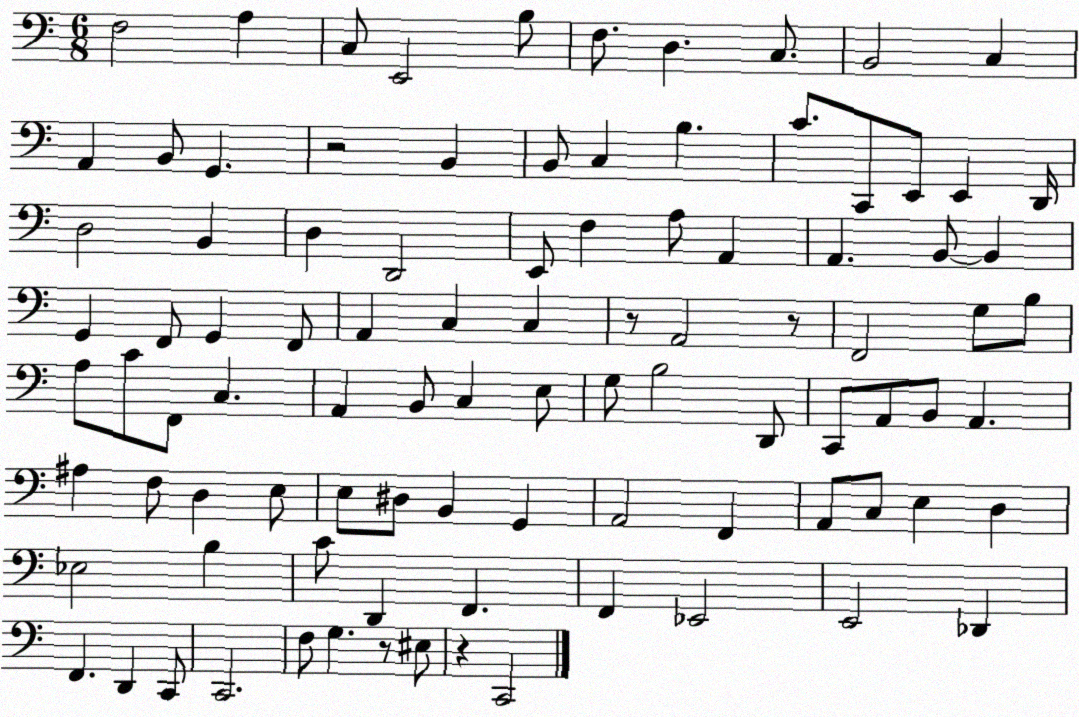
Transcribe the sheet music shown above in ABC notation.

X:1
T:
M:6/8
L:1/8
K:C clef=bass
F,4 A,2 | C, E,,4 B, | F,3/2 D,3 C,3/2 | B,,4 C,2 |
A,,2 B,, G,,3 | z4 B,,2 | B,, C,2 B,3 | C3/2 C,, E,, E,,2 D,,/2 |
D,4 B,,2 | D,2 D,,4 | E,, F,2 A, A,,2 | A,,3 B,,- B,,2 |
G,,2 F,, G,,2 F,, | A,,2 C,2 C,2 | z A,,4 z | F,,4 G, B, |
A, C F,, C,3 | A,,2 B,, C,2 E, | G, B,4 D,, | C,, A,, B,, A,,3 |
^A,2 F, D,2 E, | E, ^D, B,,2 G,,2 | A,,4 F,,2 | A,, C, E,2 D,2 |
_E,4 B,2 | C D,,2 F,,3 | F,,2 _E,,4 | E,,4 _D,,2 |
F,,3 D,,2 C,, | C,,6 | F, G,3 z ^E, | z2 C,,4 |]